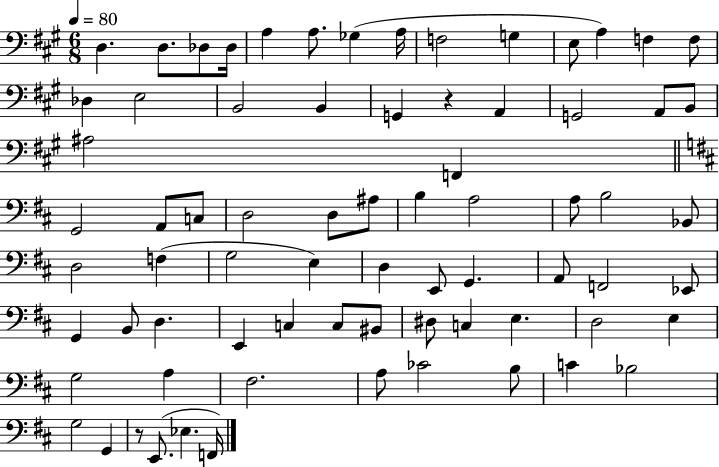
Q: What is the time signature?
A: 6/8